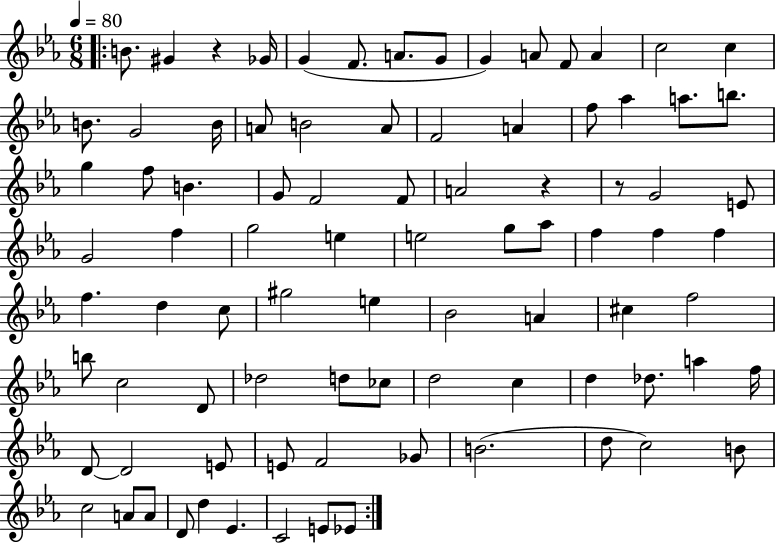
B4/e. G#4/q R/q Gb4/s G4/q F4/e. A4/e. G4/e G4/q A4/e F4/e A4/q C5/h C5/q B4/e. G4/h B4/s A4/e B4/h A4/e F4/h A4/q F5/e Ab5/q A5/e. B5/e. G5/q F5/e B4/q. G4/e F4/h F4/e A4/h R/q R/e G4/h E4/e G4/h F5/q G5/h E5/q E5/h G5/e Ab5/e F5/q F5/q F5/q F5/q. D5/q C5/e G#5/h E5/q Bb4/h A4/q C#5/q F5/h B5/e C5/h D4/e Db5/h D5/e Cb5/e D5/h C5/q D5/q Db5/e. A5/q F5/s D4/e D4/h E4/e E4/e F4/h Gb4/e B4/h. D5/e C5/h B4/e C5/h A4/e A4/e D4/e D5/q Eb4/q. C4/h E4/e Eb4/e